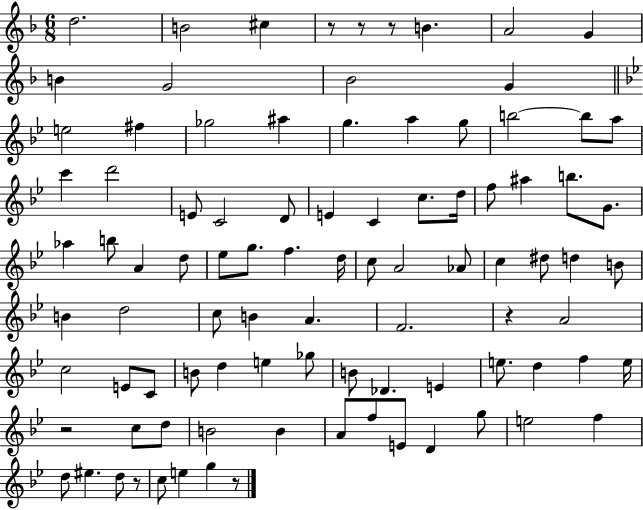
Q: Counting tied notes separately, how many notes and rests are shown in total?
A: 93